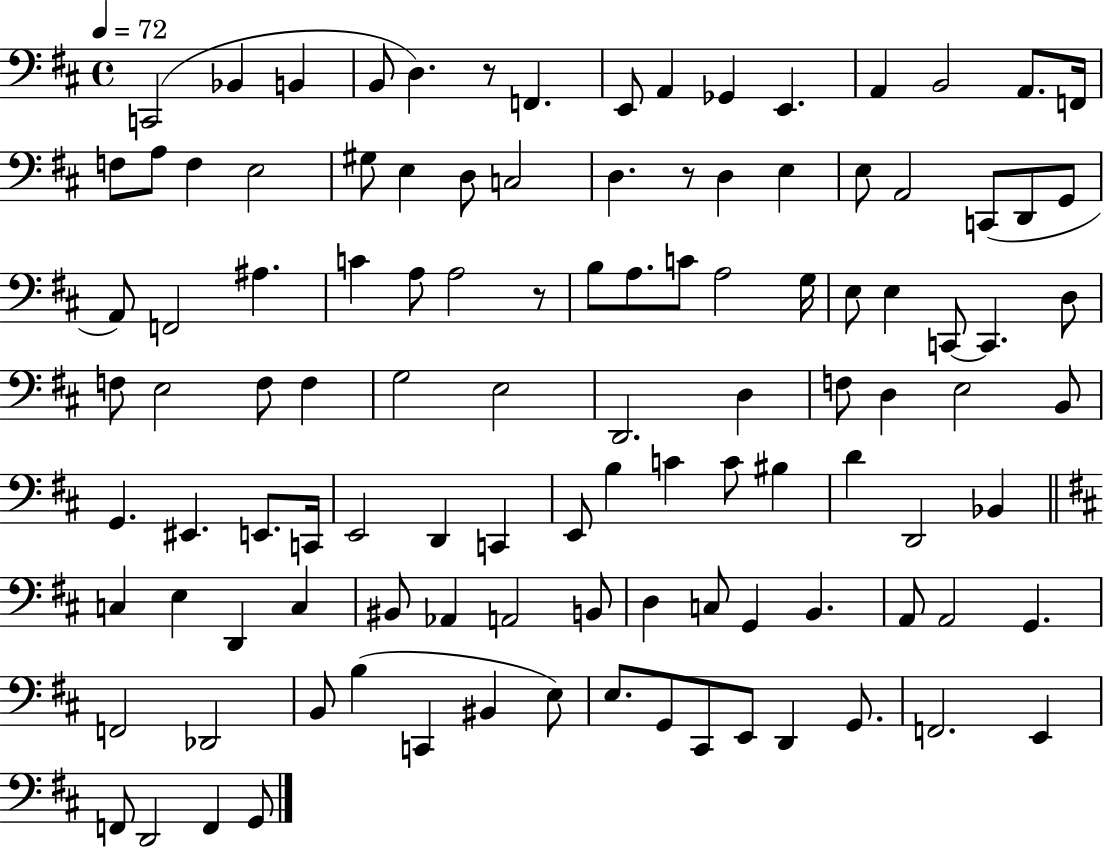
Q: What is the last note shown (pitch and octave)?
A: G2